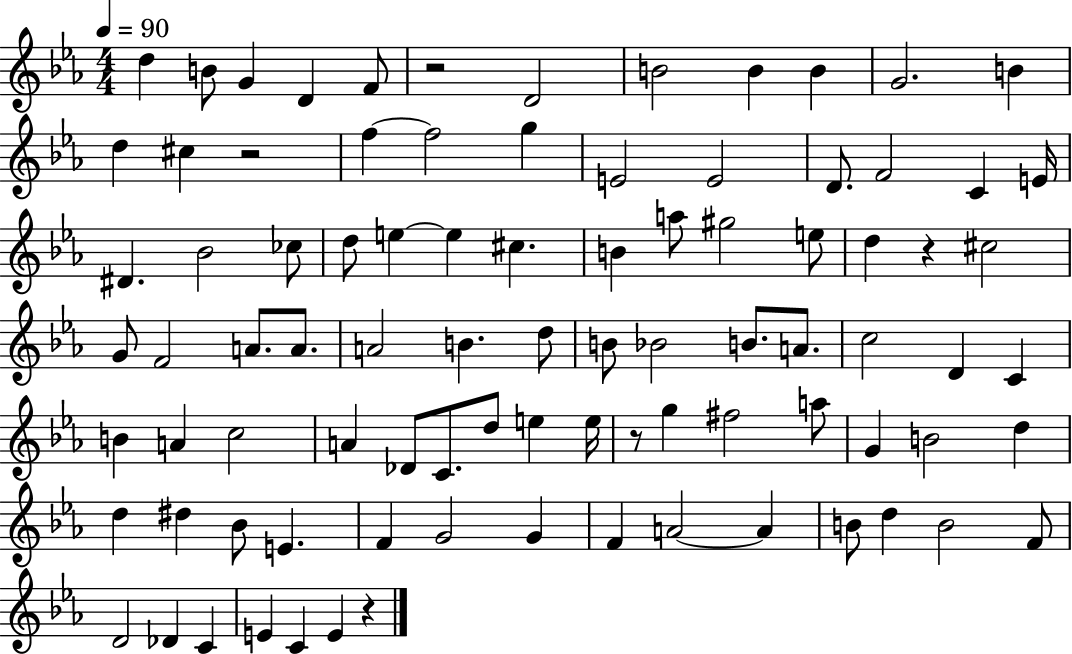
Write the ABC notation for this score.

X:1
T:
M:4/4
L:1/8
Q:1/4=90
K:Eb
d2 =B G2 D2 F | z4 D4 | =B4 =B2 =B2 | G6 =B2 |
d2 ^c2 z4 | f2- f4 g2 | =E4 =E4 | D3/2 F4 C2 =E/2 |
^D3 B4 _c | d =e2- =e2 ^c3 | =B2 =a ^g4 =e | d2 z2 ^c4 |
G F4 =A3/2 =A3/2 | =A4 =B3 d | =B _B4 =B3/2 =A3/2 | c4 D2 C2 |
=B2 =A2 c4 | =A2 _D C3/2 =d =e2 =e/2 | z g2 ^f4 =a | G2 =B4 d2 |
d2 ^d2 B =E3 | F2 G4 G2 | F2 =A4- =A2 | =B d2 =B4 F |
D4 _D2 C2 | =E2 C2 =E2 z2 |]